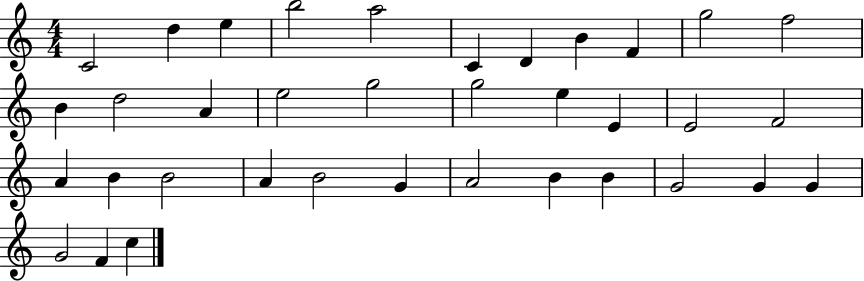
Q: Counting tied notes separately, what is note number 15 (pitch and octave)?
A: E5